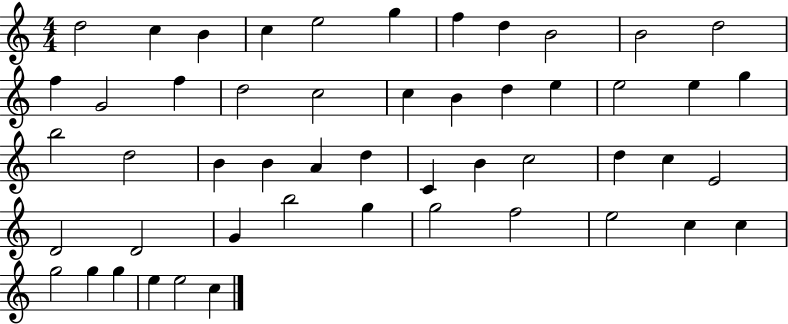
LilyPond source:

{
  \clef treble
  \numericTimeSignature
  \time 4/4
  \key c \major
  d''2 c''4 b'4 | c''4 e''2 g''4 | f''4 d''4 b'2 | b'2 d''2 | \break f''4 g'2 f''4 | d''2 c''2 | c''4 b'4 d''4 e''4 | e''2 e''4 g''4 | \break b''2 d''2 | b'4 b'4 a'4 d''4 | c'4 b'4 c''2 | d''4 c''4 e'2 | \break d'2 d'2 | g'4 b''2 g''4 | g''2 f''2 | e''2 c''4 c''4 | \break g''2 g''4 g''4 | e''4 e''2 c''4 | \bar "|."
}